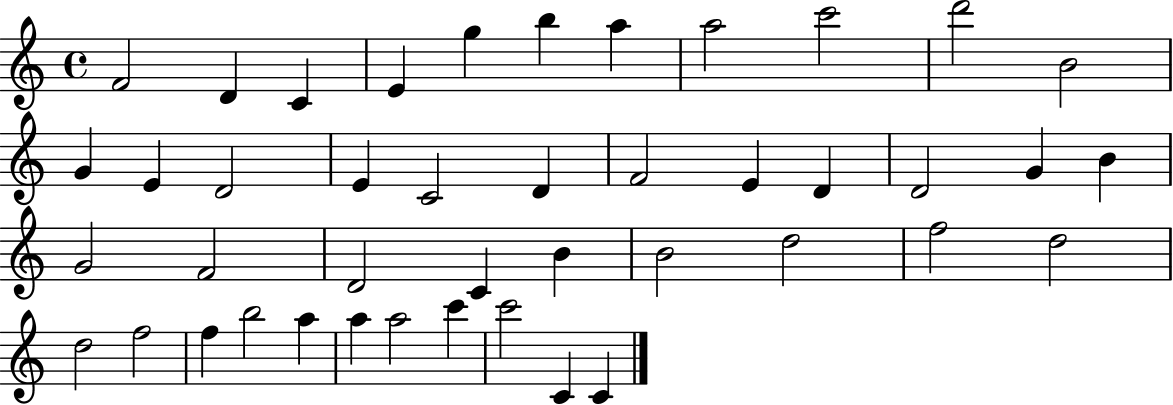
{
  \clef treble
  \time 4/4
  \defaultTimeSignature
  \key c \major
  f'2 d'4 c'4 | e'4 g''4 b''4 a''4 | a''2 c'''2 | d'''2 b'2 | \break g'4 e'4 d'2 | e'4 c'2 d'4 | f'2 e'4 d'4 | d'2 g'4 b'4 | \break g'2 f'2 | d'2 c'4 b'4 | b'2 d''2 | f''2 d''2 | \break d''2 f''2 | f''4 b''2 a''4 | a''4 a''2 c'''4 | c'''2 c'4 c'4 | \break \bar "|."
}